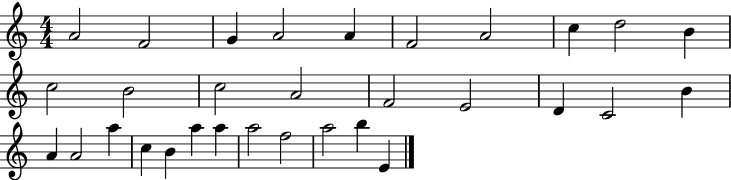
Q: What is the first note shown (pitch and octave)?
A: A4